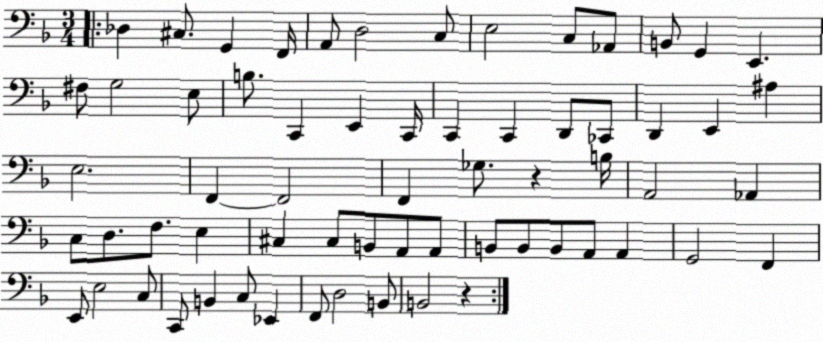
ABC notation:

X:1
T:
M:3/4
L:1/8
K:F clef=bass
|: _D,2 ^C,3/2 G,,2 F,,/2 | A,, D,4 C, | E,4 C, _A,, | =B,, G,,2 E,,3 |
^F, G,4 E, | =B,3/2 C,,2 E,,2 C,,/2 | C,,2 C,,2 D,, _C,, | D,,2 E,,2 ^A,2 |
E,6 | F,,2- F,,4 | F,,2 _G,3/2 z2 =B,/2 | A,,4 _A,,2 |
C, D,3/2 F,3/2 E,2 | ^C,2 ^C, =B,, A,, A,, | =B,, =B,, =B,, A,, A,,2 | G,,4 F,,2 |
E,, E,4 C, | C,, =B,,2 C, _E,,2 | F,, D,4 =B,, | =B,,4 z2 :|